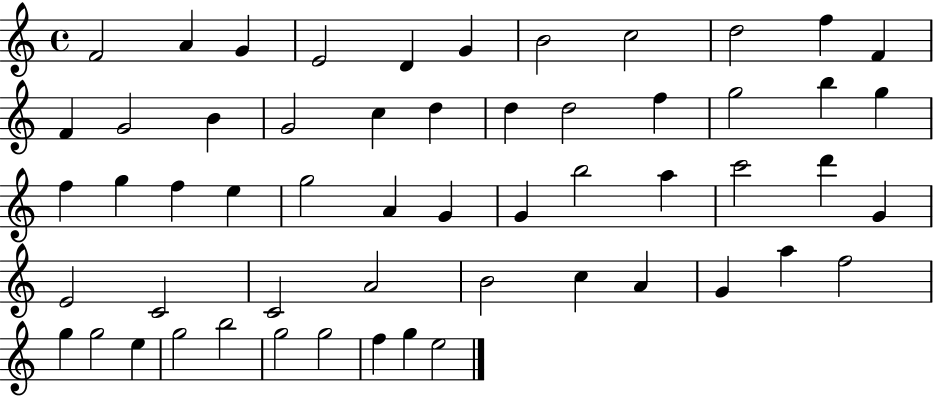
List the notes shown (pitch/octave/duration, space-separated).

F4/h A4/q G4/q E4/h D4/q G4/q B4/h C5/h D5/h F5/q F4/q F4/q G4/h B4/q G4/h C5/q D5/q D5/q D5/h F5/q G5/h B5/q G5/q F5/q G5/q F5/q E5/q G5/h A4/q G4/q G4/q B5/h A5/q C6/h D6/q G4/q E4/h C4/h C4/h A4/h B4/h C5/q A4/q G4/q A5/q F5/h G5/q G5/h E5/q G5/h B5/h G5/h G5/h F5/q G5/q E5/h